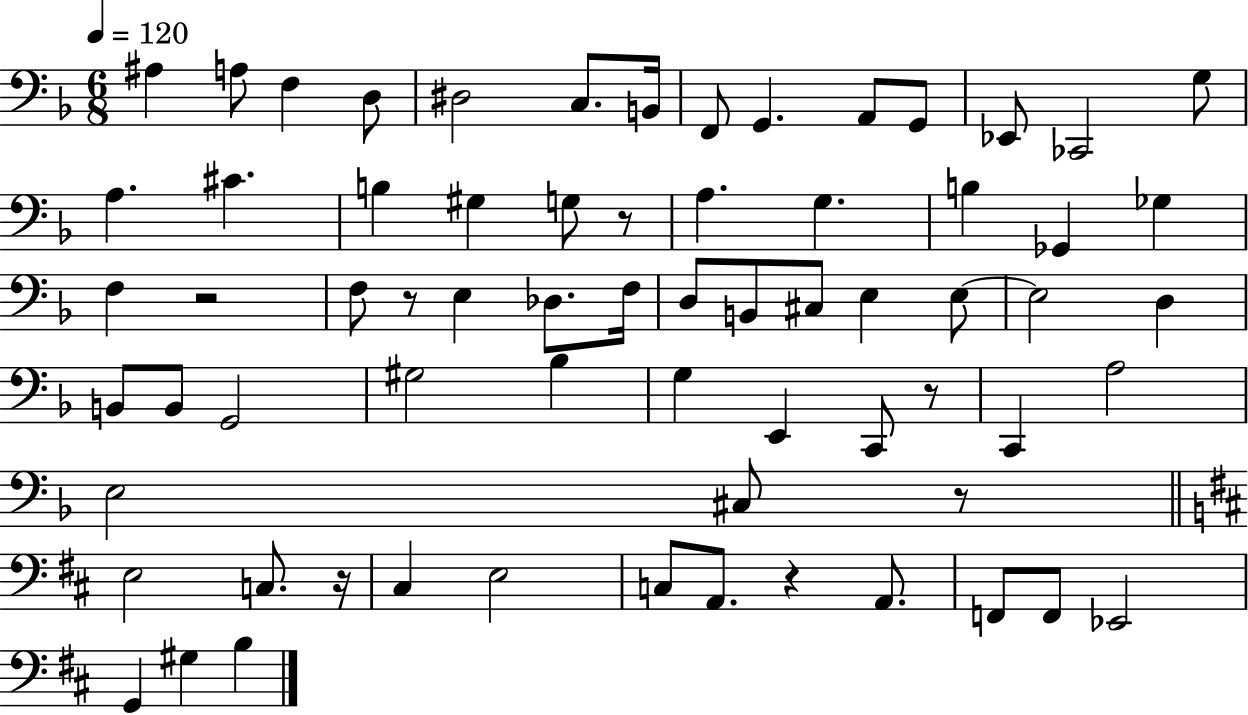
X:1
T:
M:6/8
L:1/8
Q:1/4=120
K:F clef=bass
^A,2 =A, F,2 D, | ^D,4 C,3/2 =B,,/2 | F,, G,,3 A,, G,, | _E,, _C,,4 G, |
A,3 ^C3 | =B,2 ^G,2 =G, z | A,3 G,3 | =B,2 _G,,2 _G,2 |
F,2 z4 | F, z E,2 _D,3/2 F,/2 | D, =B,, ^C, E,2 E,- | E,4 D,2 |
=B,, =B,, G,,4 | ^G,4 B,2 | G,2 E,,2 C,, z | C,,2 A,4 |
E,4 ^C, z ||
K:Bm clef=bass
E,4 =C,3/2 z/2 | C,2 E,4 | =C, A,,3/2 z2 A,,3/2 | =F,, =F,, _E,,4 |
G,,2 ^G,2 B,2 |]